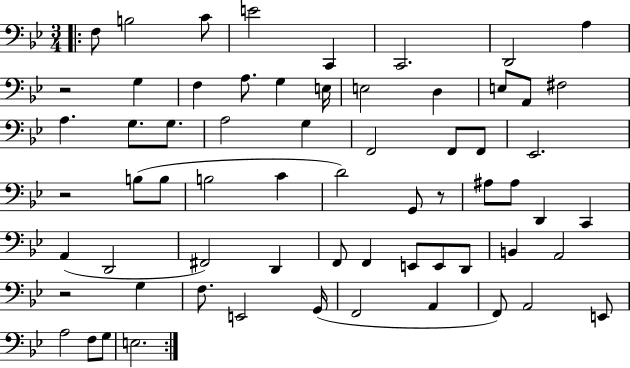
X:1
T:
M:3/4
L:1/8
K:Bb clef=bass
|: F, =B,4 C | =E4 C,,2 | C,,6 | D,,4 A,2 |
z4 G,2 | F,2 A,3/2 G,2 =E,/2 | =E,4 D,2 | =E, A,, ^F,4 |
A,3 G,3/2 G,3/2 | A,4 G,2 | F,,4 F,, F,, | E,,6 |
z4 (=B, =B, | =B,4 C2 | D4) G,, z | ^A, ^A, D,,2 C,,2 |
(A,,2 D,,4 | ^F,,4) D,,2 | F,, F,,2 =E,, =E,, D,, | =B,,2 A,,4 |
z4 G,2 | F,3/2 =E,,4 (G,,/2 | F,,4 A,,2 | F,,) A,,4 =E,, |
A,4 F, G, | =E,6 :|